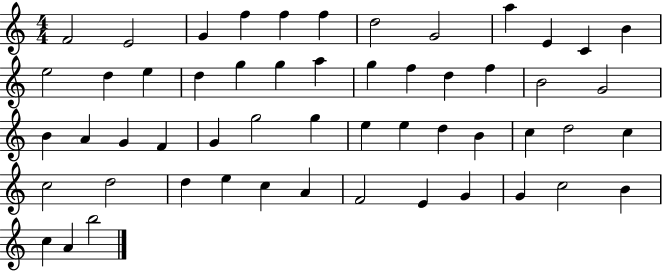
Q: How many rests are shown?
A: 0